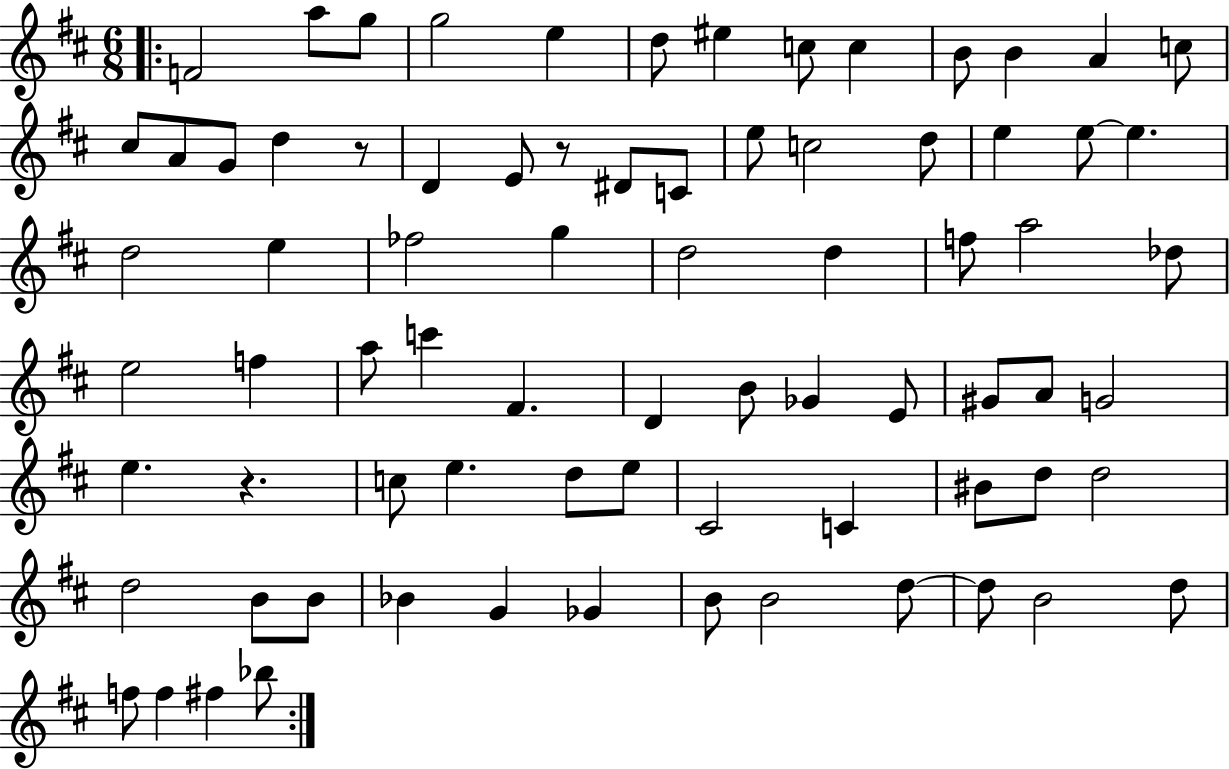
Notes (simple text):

F4/h A5/e G5/e G5/h E5/q D5/e E#5/q C5/e C5/q B4/e B4/q A4/q C5/e C#5/e A4/e G4/e D5/q R/e D4/q E4/e R/e D#4/e C4/e E5/e C5/h D5/e E5/q E5/e E5/q. D5/h E5/q Fb5/h G5/q D5/h D5/q F5/e A5/h Db5/e E5/h F5/q A5/e C6/q F#4/q. D4/q B4/e Gb4/q E4/e G#4/e A4/e G4/h E5/q. R/q. C5/e E5/q. D5/e E5/e C#4/h C4/q B#4/e D5/e D5/h D5/h B4/e B4/e Bb4/q G4/q Gb4/q B4/e B4/h D5/e D5/e B4/h D5/e F5/e F5/q F#5/q Bb5/e